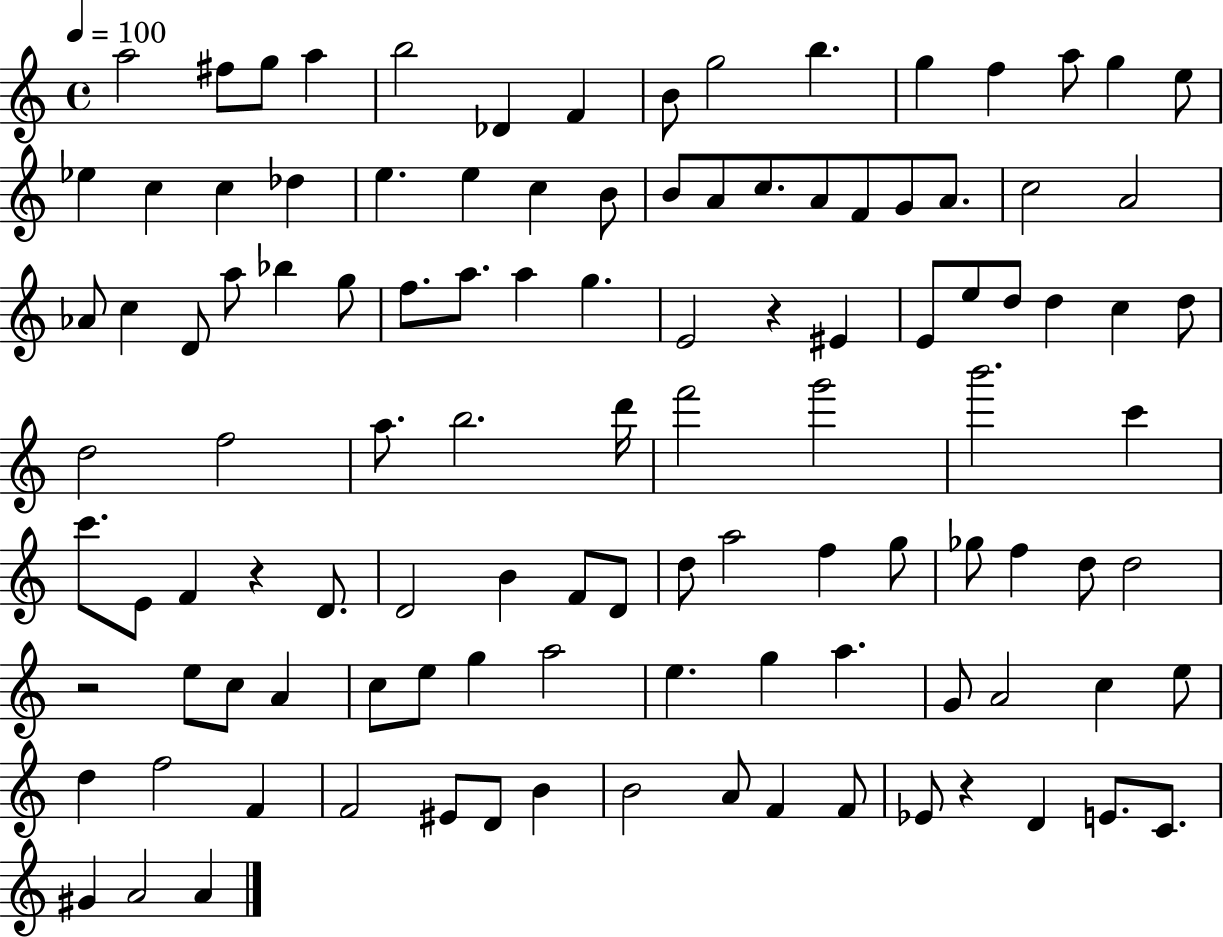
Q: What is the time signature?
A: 4/4